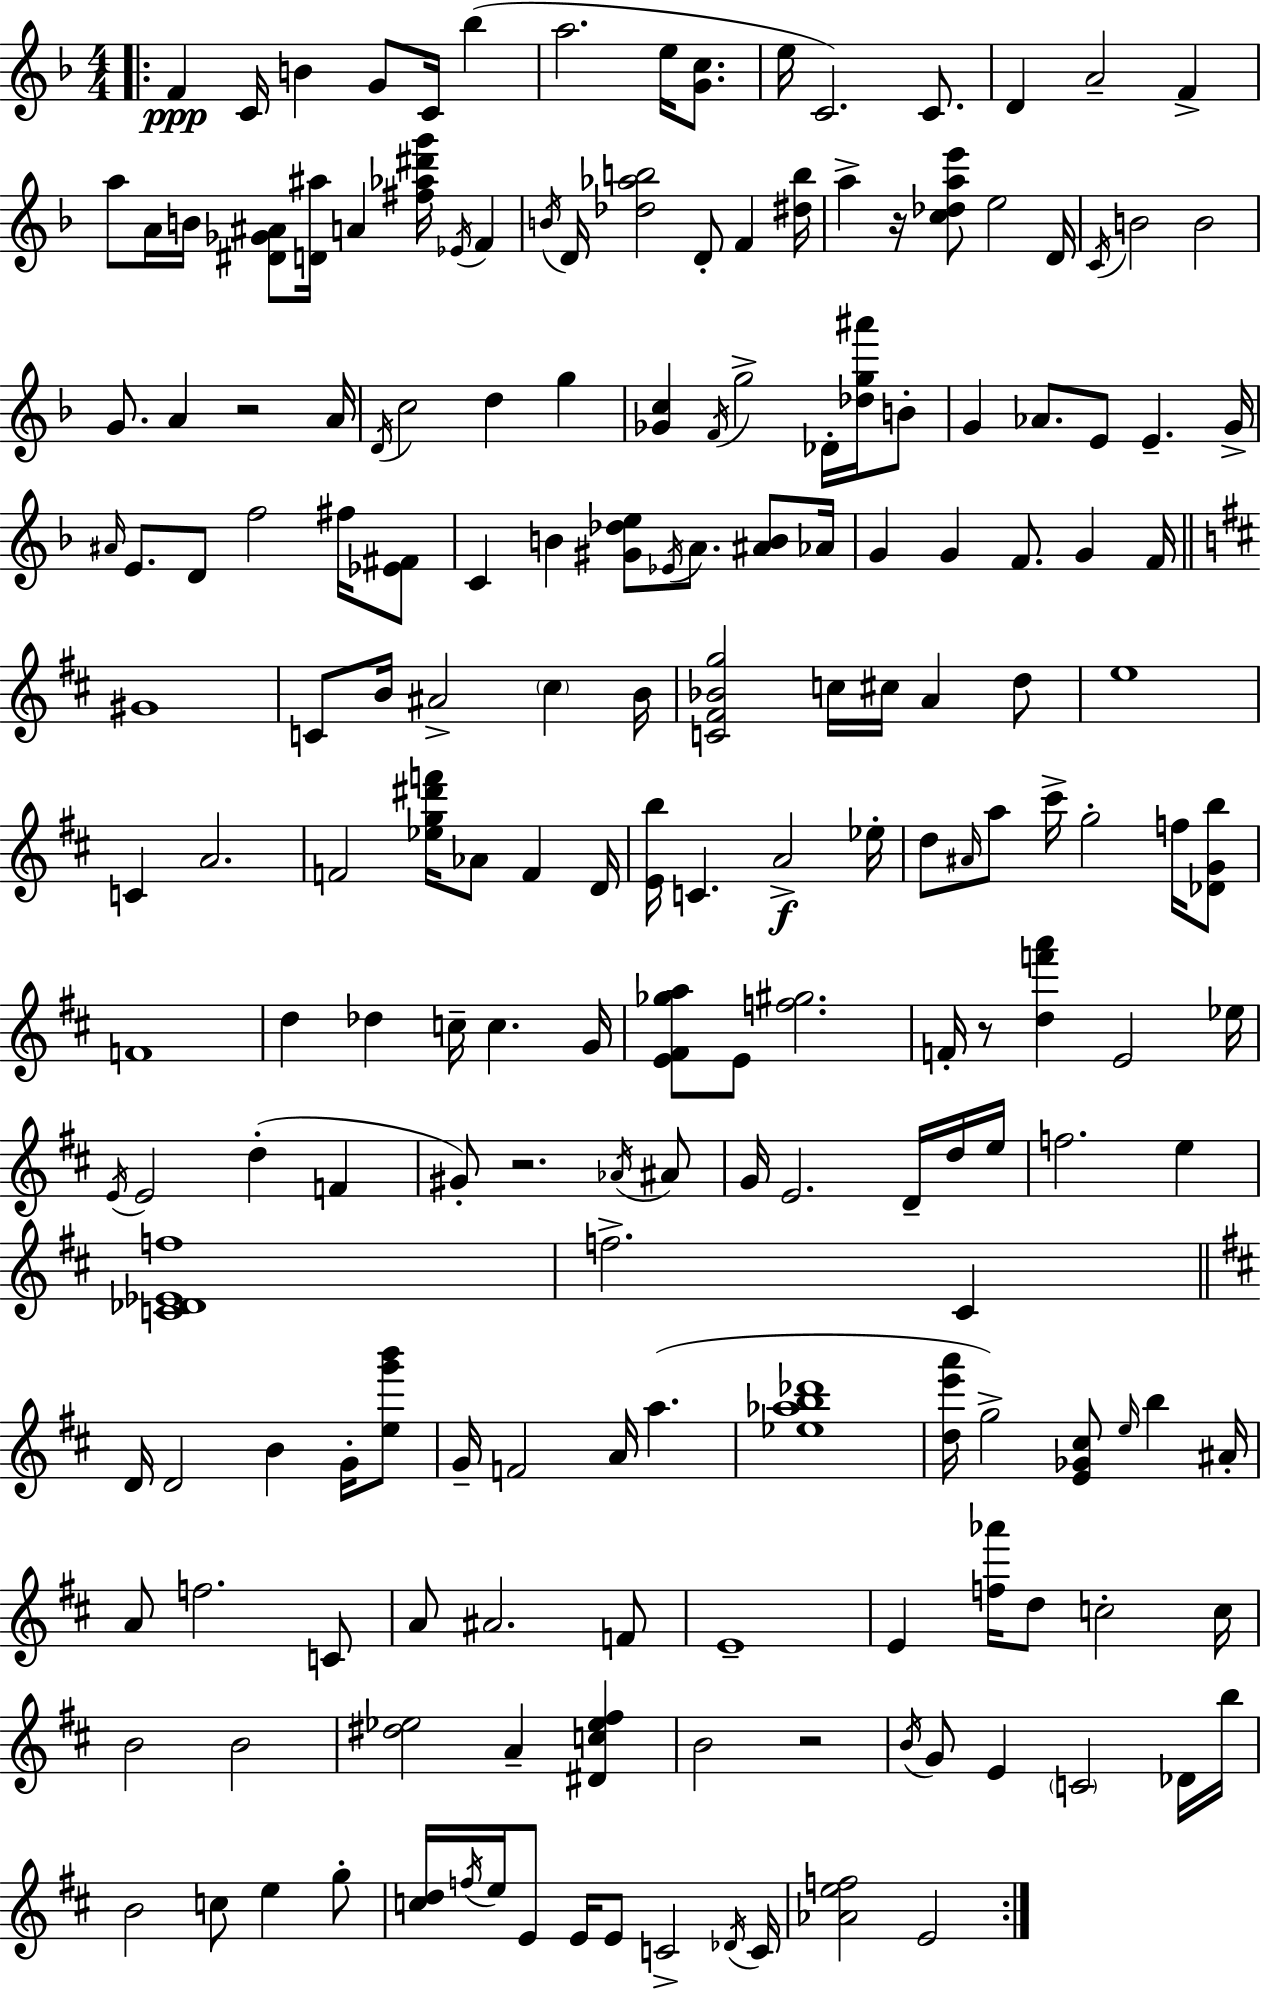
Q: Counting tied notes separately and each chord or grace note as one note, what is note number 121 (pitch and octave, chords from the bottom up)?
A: G#4